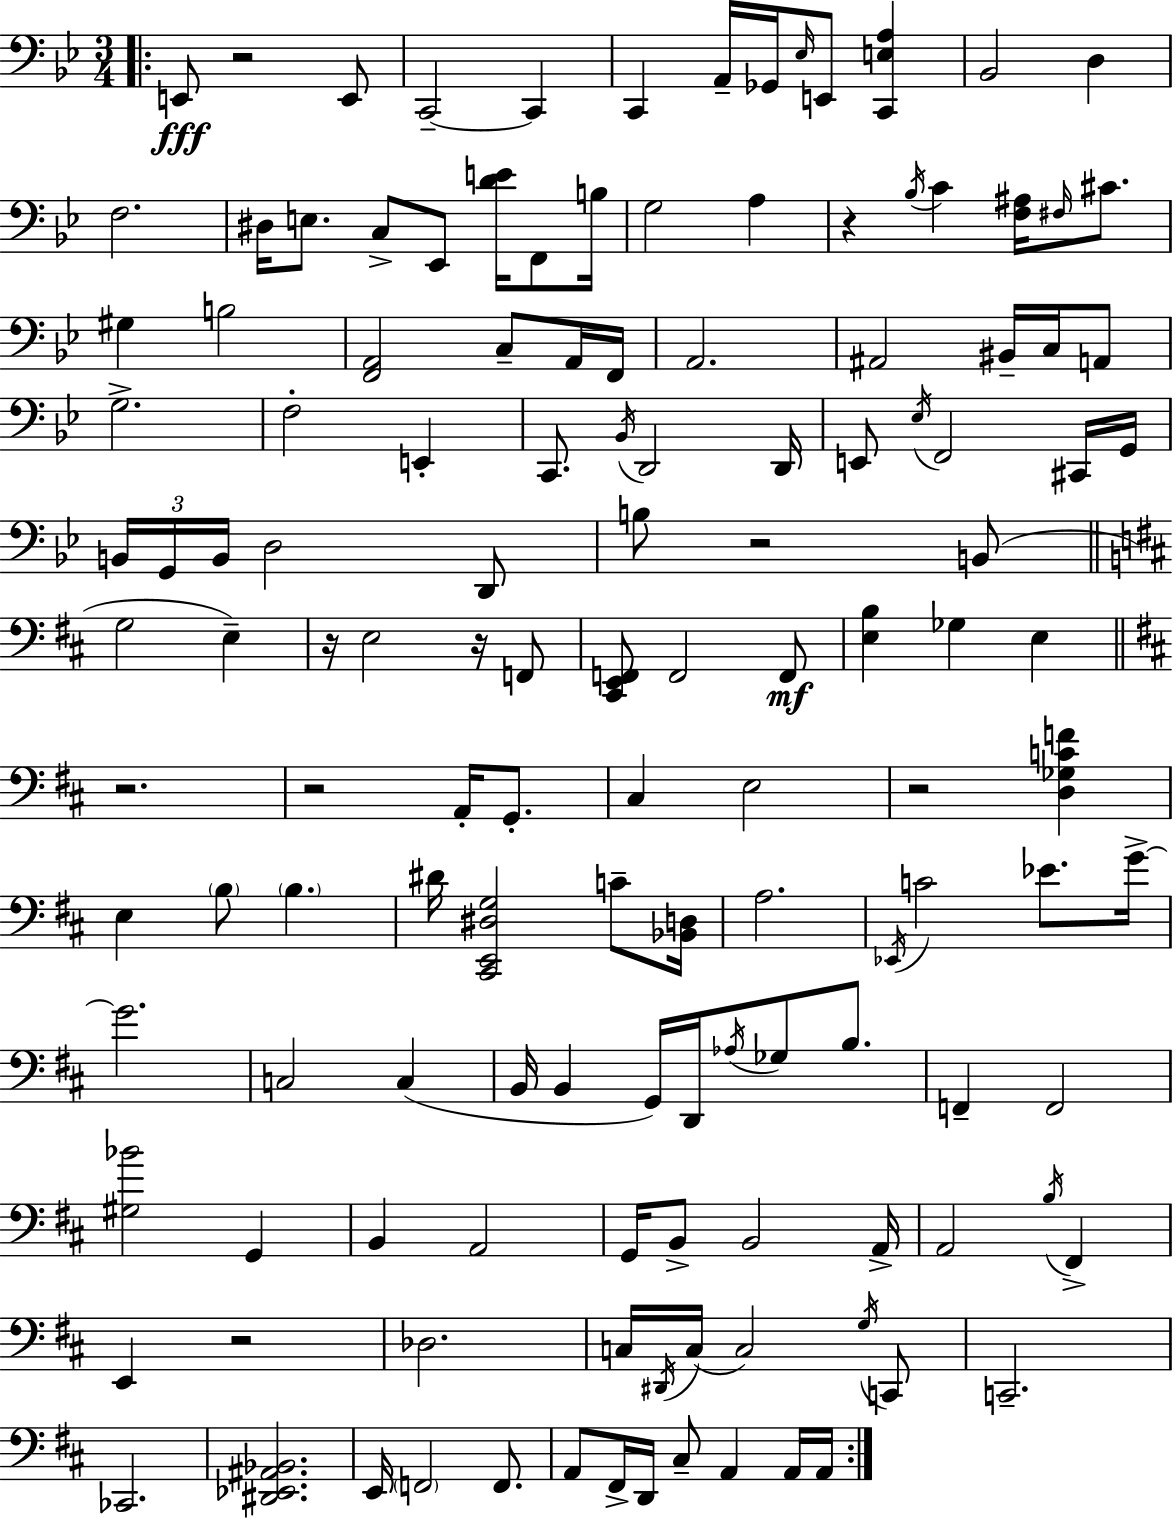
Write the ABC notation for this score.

X:1
T:
M:3/4
L:1/8
K:Gm clef=bass
|: !fff!=E,, z4 =E,, | !tenuto!C,,4- C,,2 | C,,2 !tenuto!A,,/2 _G,,/2 {E,/2} =E,, [C,,=E,A,]2 | B,,4 D,2 |
F,6 | ^D,/2 =E,3/2 !accent!C, _E,, [=D=E]/2 F,, =B,/2 | G,4 A,2 | z2 {/B,/2} C2 [F,^A,]/2 {^F,/2} ^C3/2 |
^G,2 =B,4 | [F,,A,,]4 !tenuto!C, A,,/2 F,,/2 | A,,6 | ^A,,4 !tenuto!^B,,/2 C,/2 =A,, |
!accent!G,6 | .F,4 .=E,,2 | C,,3/2 {/B,,/2} D,,4 D,,/2 | =E,, {/_E,/2} F,,4 ^C,,/2 G,,/2 |
(3=B,,/2 G,,/2 =B,,/2 D,4 D,, | =B, z4 (=B,, ||
K:Bm clef=bass
G,4 !tenuto!E,2) | z/2 E,4 z/2 =F,, | [C,,E,,=F,,] =F,,4 !mf!=F,, | [E,B,]2 _G,2 E,2 ||
K:D clef=bass
z6 | z4 .A,,/2 .G,,3/2 | C,2 E,4 | z4 [D,_G,=C=F]2 |
E,2 B, B,3 | ^D/2 [C,,E,,^D,G,]4 !tenuto!=C [_B,,=D,]/2 | A,6 | {/_E,,/2} =C4 _E3/2 !accent!G/2- |
G6 | =C,4 (=C,2 | B,,/2 B,,2 G,,/2) D,,/2 {/_A,/2} _G, B,3/2 | !tenuto!=F,,2 =F,,4 |
[^G,_B]4 =G,,2 | B,,2 A,,4 | G,,/2 !accent!B,, B,,4 !accent!A,,/2 | A,,4 {/B,/2} !accent!F,,2 |
E,,2 z4 | _D,6 | =C,/2 {/^D,,/2} (=C,/2 =C,4) {/G,/2} =C,, | !tenuto!=C,,6 |
_C,,6 | [^D,,_E,,^A,,_B,,]6 | E,,/2 =F,,4 =F,,3/2 | A,, !accent!F,,/2 D,,/2 !tenuto!C, A,,2 A,,/2 A,,/2 :|